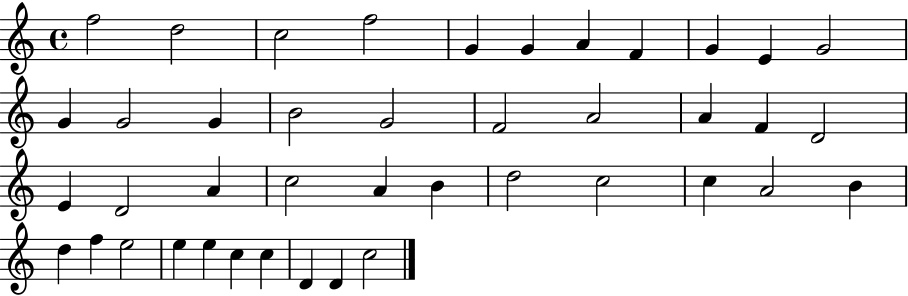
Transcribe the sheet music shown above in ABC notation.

X:1
T:
M:C
L:1/8
K:C
f4 d4 | c4 f4 | G2 G2 A2 F2 | G2 E2 G4 |
G2 G4 G2 | B4 G4 | F4 A4 | A2 F2 D4 |
E2 D4 A2 | c4 A2 B2 | d4 c4 | c2 A4 B2 |
d2 f2 e4 | e2 e2 c2 c2 | D2 D2 c4 |]